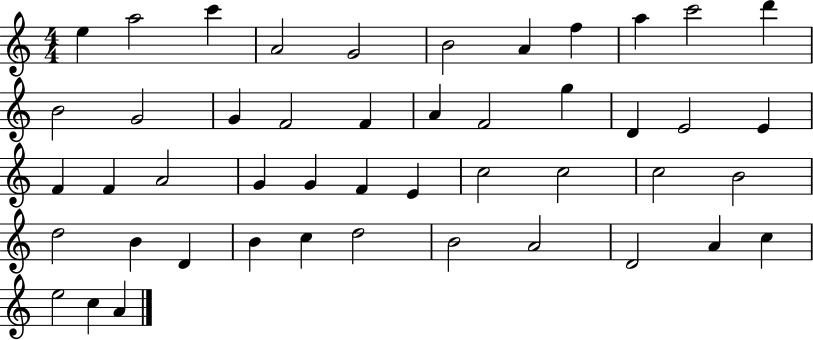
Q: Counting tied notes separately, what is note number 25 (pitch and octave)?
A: A4